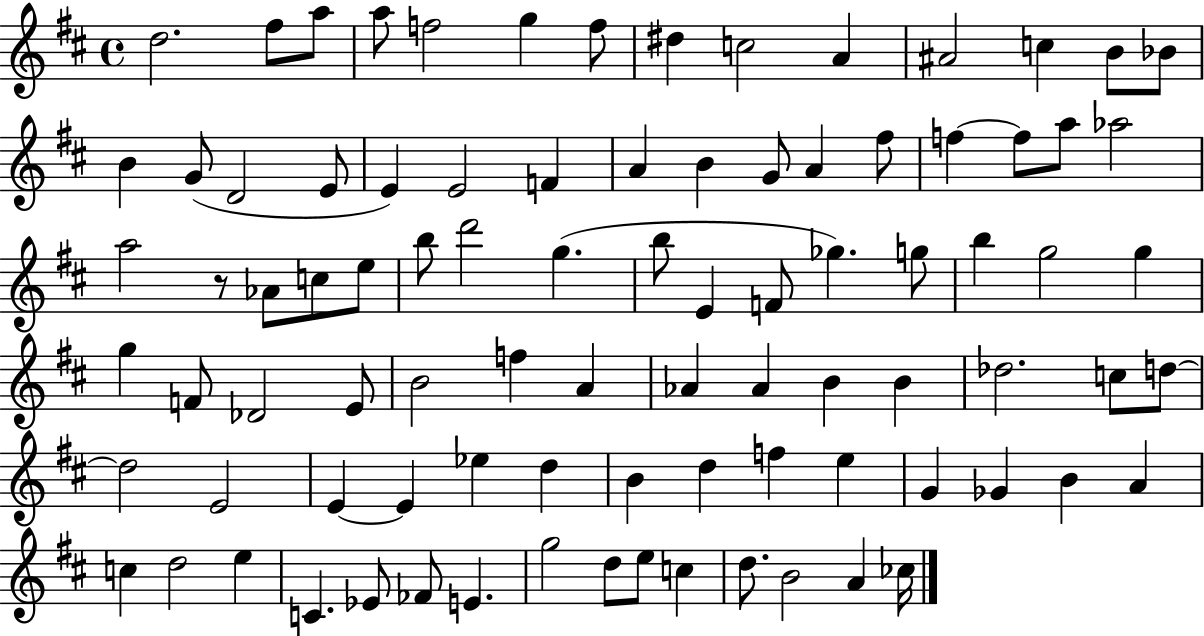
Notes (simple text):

D5/h. F#5/e A5/e A5/e F5/h G5/q F5/e D#5/q C5/h A4/q A#4/h C5/q B4/e Bb4/e B4/q G4/e D4/h E4/e E4/q E4/h F4/q A4/q B4/q G4/e A4/q F#5/e F5/q F5/e A5/e Ab5/h A5/h R/e Ab4/e C5/e E5/e B5/e D6/h G5/q. B5/e E4/q F4/e Gb5/q. G5/e B5/q G5/h G5/q G5/q F4/e Db4/h E4/e B4/h F5/q A4/q Ab4/q Ab4/q B4/q B4/q Db5/h. C5/e D5/e D5/h E4/h E4/q E4/q Eb5/q D5/q B4/q D5/q F5/q E5/q G4/q Gb4/q B4/q A4/q C5/q D5/h E5/q C4/q. Eb4/e Fb4/e E4/q. G5/h D5/e E5/e C5/q D5/e. B4/h A4/q Cb5/s